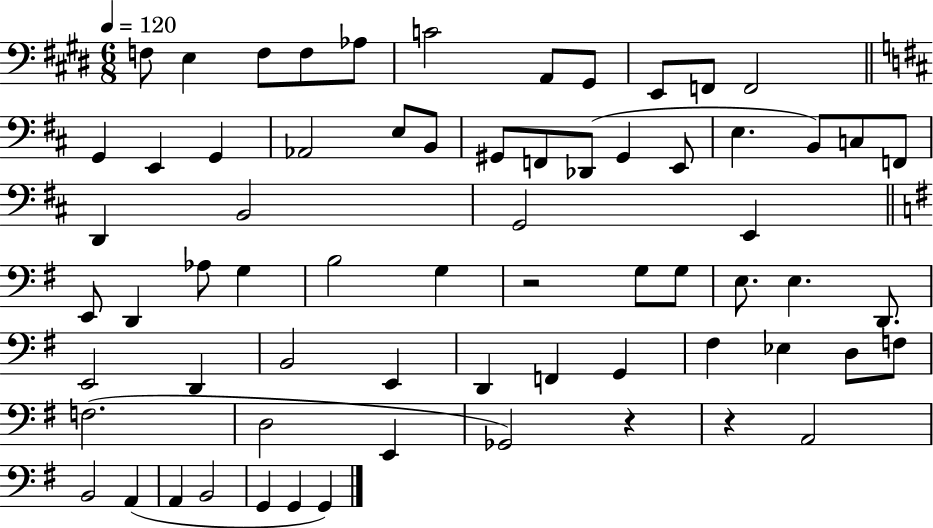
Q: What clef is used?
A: bass